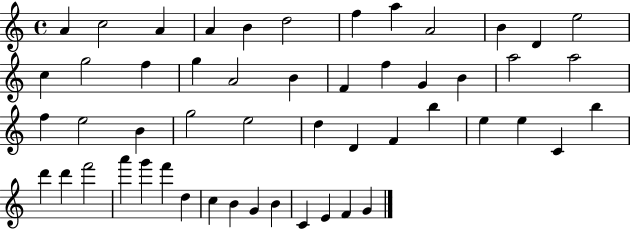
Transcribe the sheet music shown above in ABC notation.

X:1
T:
M:C
L:1/8
K:C
A2 c4 A2 | A2 B2 d4 | f2 a2 A4 | B2 D2 e4 |
c2 g4 f2 | g2 A4 B2 | F2 f2 G2 B2 | a4 a4 |
f2 e4 B2 | g4 e4 | d2 D2 F2 b2 | e2 e2 C2 b2 |
d'2 d'2 f'4 | a'2 g'2 f'2 d2 | c2 B2 G2 B2 | C2 E2 F2 G2 |]